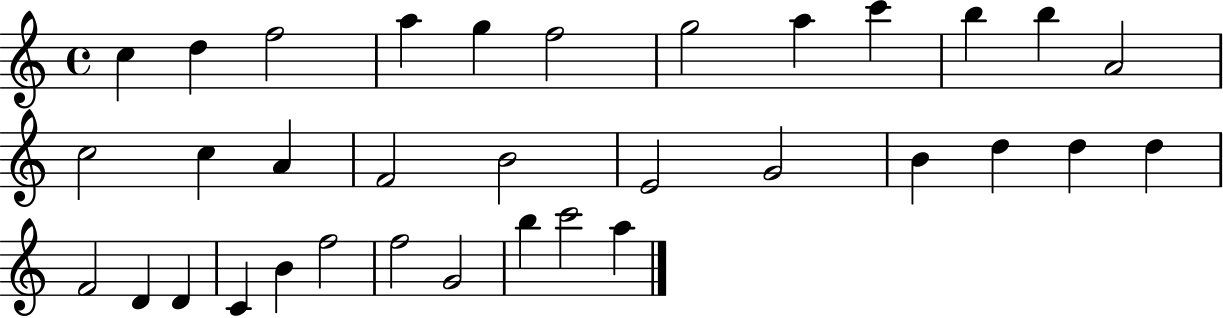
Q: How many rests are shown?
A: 0